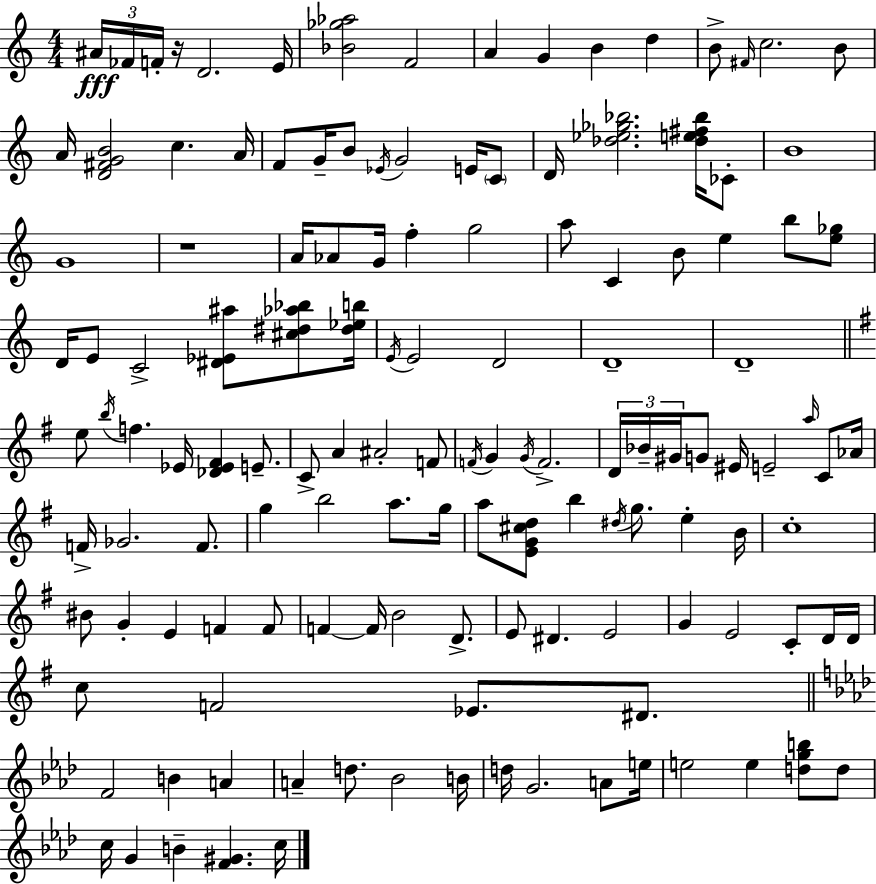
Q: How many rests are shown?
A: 2